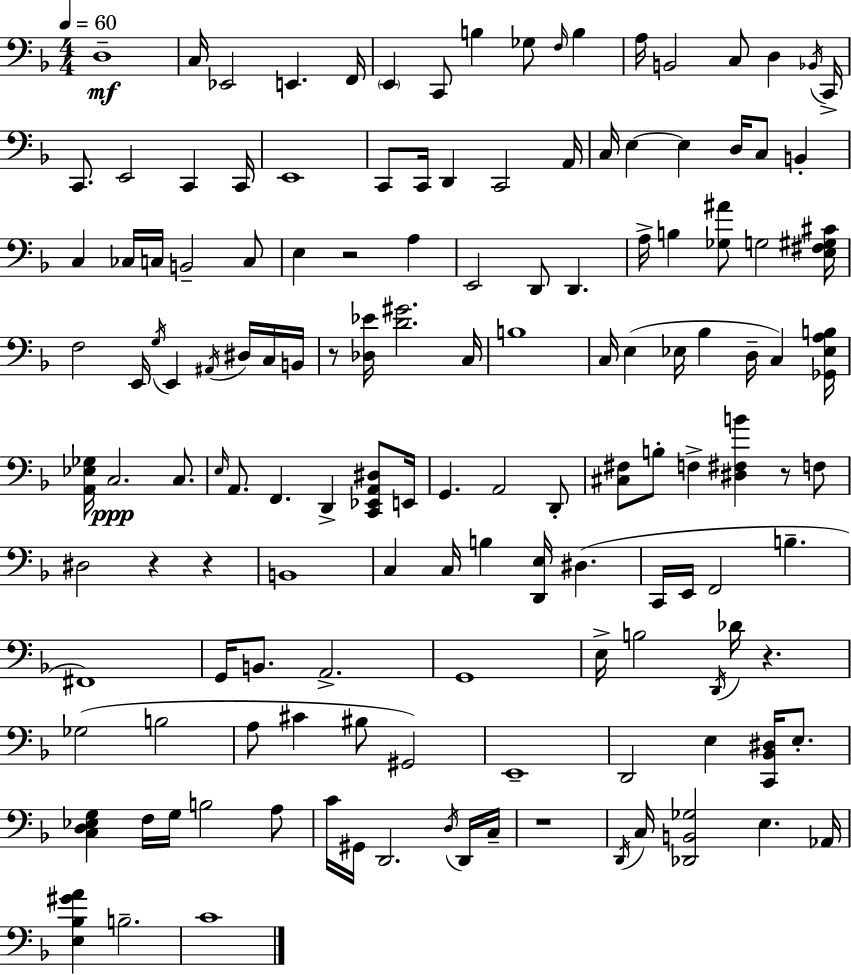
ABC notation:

X:1
T:
M:4/4
L:1/8
Q:1/4=60
K:Dm clef=bass
!mf!!tenuto!D,8 | C,/2 _E,,4 =E,,3 F,,/2 | E,,2 C,, =B,2 _G, {F,/2} =B,2 | A,/2 =B,,4 C, D,2 {/_B,,/2} !accent!C,,/2 |
C,,3/2 E,,4 C,,2 C,,/2 | E,,8 | C,, C,,/2 D,,2 C,,4 A,,/2 | C,/2 E,2- E,2 D,/2 C, .=B,,2 |
C,2 _C,/2 =C,/2 !tenuto!=B,,4 =C, | E,2 z4 A,2 | E,,4 D,, D,,3 | !accent!A,/2 =B,2 [_G,^A] =G,4 [E,^F,^G,^C]/2 |
F,4 E,,/2 {/G,/2} E,,2 {/^A,,/2} ^D,/2 C,/2 =B,,/2 | z [_D,_E]/2 [=D^G]6 C,/2 | =B,8 | C,/2 (E,2 _E,/2 B,2 !tenuto!D,/2 C,2) [_G,,_E,A,=B,]/2 |
[A,,_E,_G,]/2 !ppp!C,6 C,3/2 | {E,/2} A,,3/2 F,,3 !accent!D,,2 [C,,_E,,A,,^D,] =E,,/2 | G,,3 A,,4 .D,, | [^C,^F,] .=B, !accent!=F,2 [^D,^F,=B]2 z =F, |
^D,4 z2 z2 | =B,,8 | C,2 C,/2 =B,2 [D,,E,]/2 (^D,3 | C,,/2 E,,/2 F,,4 !tenuto!=B,3 |
^F,,8) | G,,/2 =B,,3/2 !accent!A,,6 | G,,8 | !accent!E,/2 =B,4 {/D,,/2} _D/2 z3 |
(_G,4 =B,4 | A, ^C2 ^B, ^G,,4) | !tenuto!E,,8 | D,,4 E,2 [C,,B,,^D,]/2 .E,3/2 |
[C,D,_E,G,]2 F,/2 G,/2 =B,4 A, | C/2 ^G,,/2 D,,6 {/D,/2} D,,/2 !tenuto!C,/2 | z8 | {/D,,/2} C,/2 [_D,,=B,,_G,]4 E,3 _A,,/2 |
[E,B,^GA]2 !tenuto!=B,6 | C8 |]